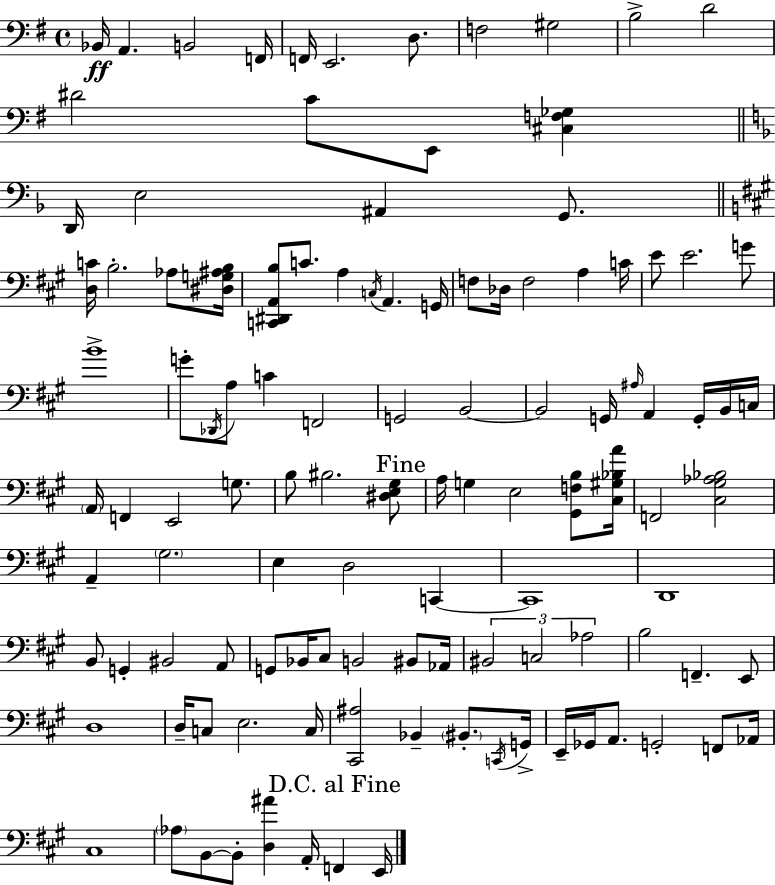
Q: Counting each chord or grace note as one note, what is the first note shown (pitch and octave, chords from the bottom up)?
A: Bb2